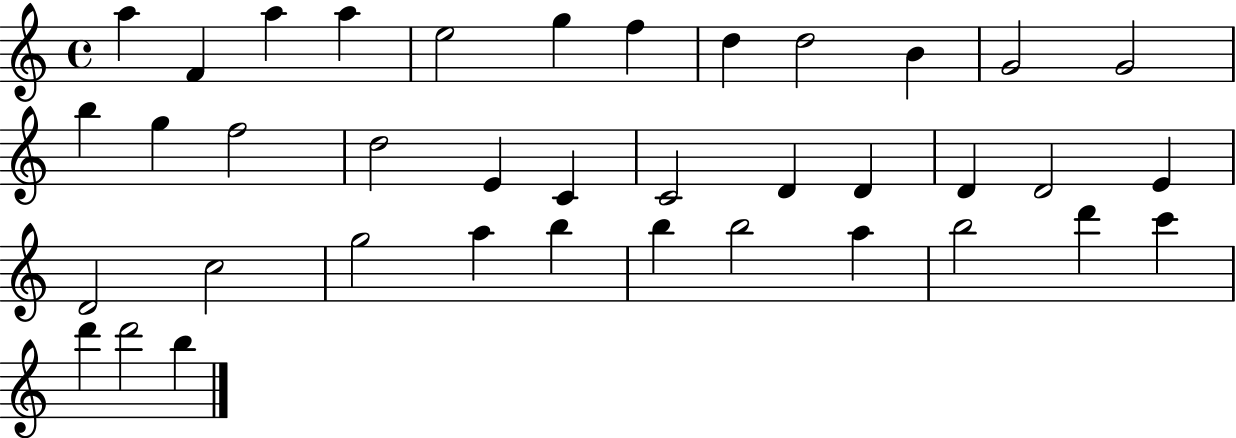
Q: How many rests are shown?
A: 0